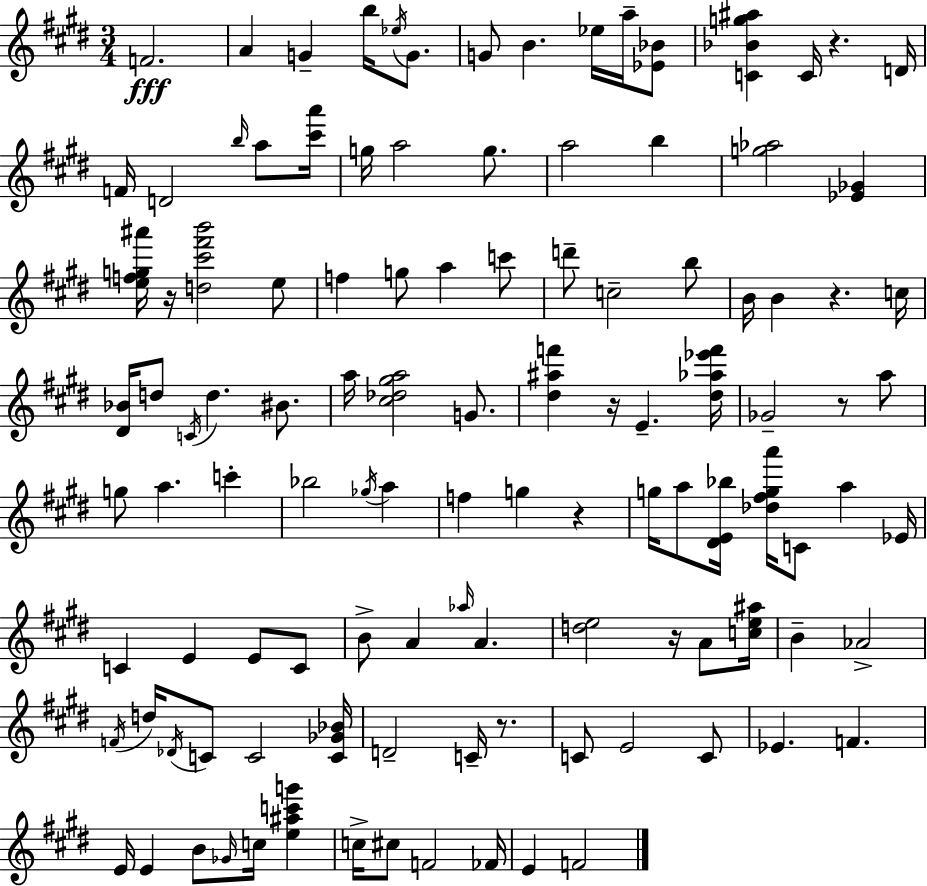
{
  \clef treble
  \numericTimeSignature
  \time 3/4
  \key e \major
  f'2.\fff | a'4 g'4-- b''16 \acciaccatura { ees''16 } g'8. | g'8 b'4. ees''16 a''16-- <ees' bes'>8 | <c' bes' g'' ais''>4 c'16 r4. d'16 | \break f'16 d'2 \grace { b''16 } a''8 <cis''' a'''>16 | g''16 a''2 g''8. | a''2 b''4 | <g'' aes''>2 <ees' ges'>4 | \break <e'' f'' g'' ais'''>16 r16 <d'' cis''' fis''' b'''>2 e''8 | f''4 g''8 a''4 c'''8 | d'''8-- c''2-- b''8 | b'16 b'4 r4. c''16 | \break <dis' bes'>16 d''8 \acciaccatura { c'16 } d''4. bis'8. | a''16 <cis'' des'' gis'' a''>2 g'8. | <dis'' ais'' f'''>4 r16 e'4.-- <dis'' aes'' ees''' f'''>16 | ges'2-- r8 a''8 | \break g''8 a''4. c'''4-. | bes''2 \acciaccatura { ges''16 } a''4 | f''4 g''4 r4 | g''16 a''8 <dis' e' bes''>16 <des'' fis'' g'' a'''>16 c'8 a''4 ees'16 | \break c'4 e'4 e'8 c'8 | b'8-> a'4 \grace { aes''16 } a'4. | <d'' e''>2 r16 a'8 <c'' e'' ais''>16 | b'4-- aes'2-> | \break \acciaccatura { f'16 } d''16 \acciaccatura { des'16 } c'8 c'2 <c' ges' bes'>16 | d'2-- c'16-- r8. | c'8 e'2 c'8 | ees'4. f'4. | \break e'16 e'4 b'8 \grace { ges'16 } c''16 <e'' ais'' c''' g'''>4 | c''16-> cis''8 f'2 fes'16 | e'4 f'2 | \bar "|."
}